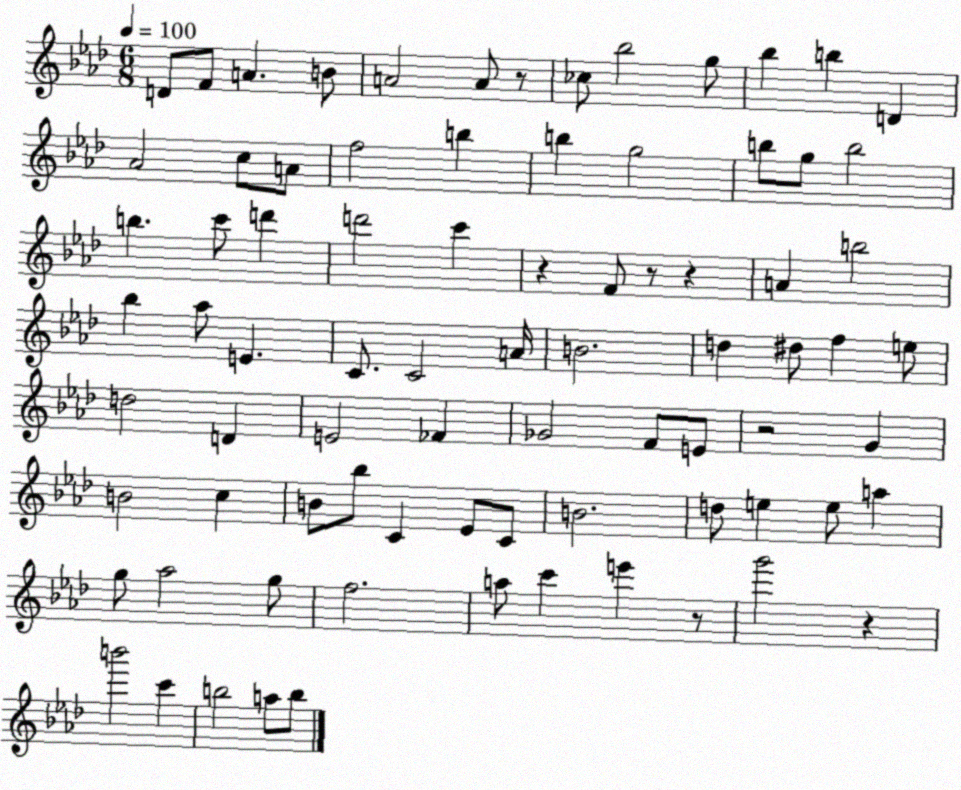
X:1
T:
M:6/8
L:1/8
Q:1/4=100
K:Ab
=D F =A3 =B | =A4 =A z | _c b4 g | b2 =b2 =D2 |
A4 c =A | f4 =b2 | =b2 g4 | =b g =b4 |
=b3 c' =d'2 | =d'4 c'2 | z2 F z z2 | =A2 =b4 |
b2 a =E3 | C3/2 C4 =A/2 | =B6 | =d2 ^d f2 =e |
=d4 =D2 | =E4 _F2 | _G4 F =E | z4 G2 |
=B4 c2 | =B _b C2 E C | =B6 | =d =e2 =e =a2 |
g a4 g | f6 | =a c'2 =e'2 z | g'4 z2 |
=b'4 c'2 | =b4 =a =b |]